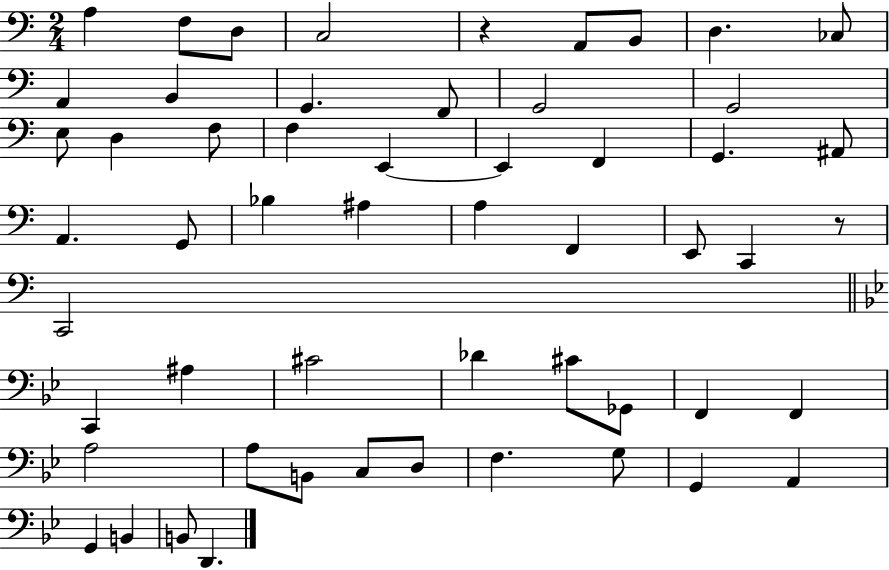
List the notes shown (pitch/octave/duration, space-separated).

A3/q F3/e D3/e C3/h R/q A2/e B2/e D3/q. Cb3/e A2/q B2/q G2/q. F2/e G2/h G2/h E3/e D3/q F3/e F3/q E2/q E2/q F2/q G2/q. A#2/e A2/q. G2/e Bb3/q A#3/q A3/q F2/q E2/e C2/q R/e C2/h C2/q A#3/q C#4/h Db4/q C#4/e Gb2/e F2/q F2/q A3/h A3/e B2/e C3/e D3/e F3/q. G3/e G2/q A2/q G2/q B2/q B2/e D2/q.